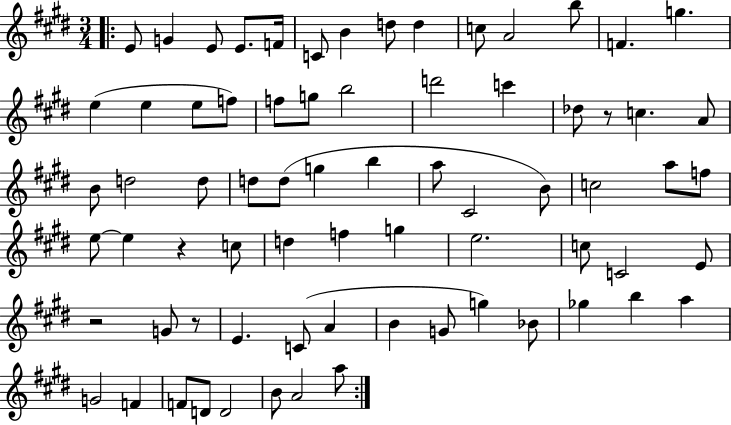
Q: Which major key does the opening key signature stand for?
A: E major